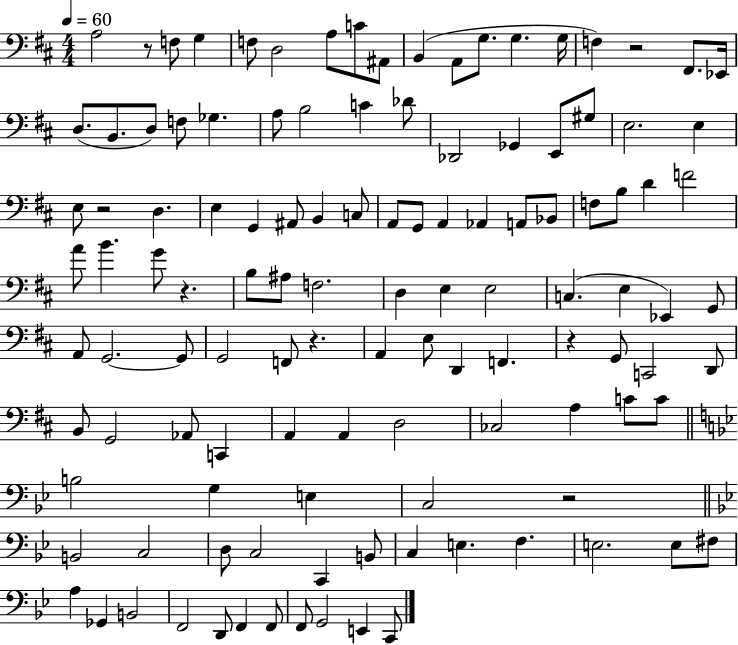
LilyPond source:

{
  \clef bass
  \numericTimeSignature
  \time 4/4
  \key d \major
  \tempo 4 = 60
  a2 r8 f8 g4 | f8 d2 a8 c'8 ais,8 | b,4( a,8 g8. g4. g16 | f4) r2 fis,8. ees,16 | \break d8.( b,8. d8) f8 ges4. | a8 b2 c'4 des'8 | des,2 ges,4 e,8 gis8 | e2. e4 | \break e8 r2 d4. | e4 g,4 ais,8 b,4 c8 | a,8 g,8 a,4 aes,4 a,8 bes,8 | f8 b8 d'4 f'2 | \break a'8 b'4. g'8 r4. | b8 ais8 f2. | d4 e4 e2 | c4.( e4 ees,4) g,8 | \break a,8 g,2.~ g,8 | g,2 f,8 r4. | a,4 e8 d,4 f,4. | r4 g,8 c,2 d,8 | \break b,8 g,2 aes,8 c,4 | a,4 a,4 d2 | ces2 a4 c'8 c'8 | \bar "||" \break \key g \minor b2 g4 e4 | c2 r2 | \bar "||" \break \key bes \major b,2 c2 | d8 c2 c,4 b,8 | c4 e4. f4. | e2. e8 fis8 | \break a4 ges,4 b,2 | f,2 d,8 f,4 f,8 | f,8 g,2 e,4 c,8 | \bar "|."
}